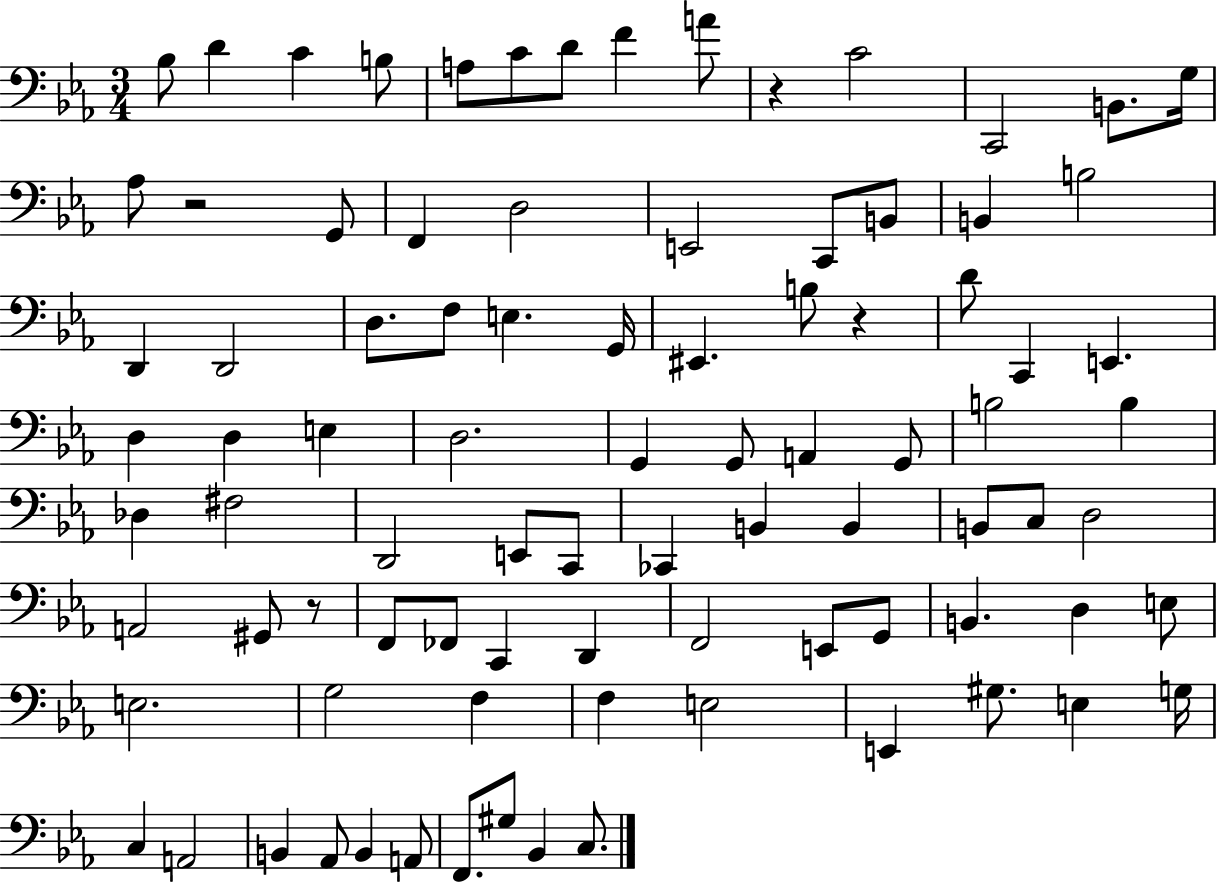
{
  \clef bass
  \numericTimeSignature
  \time 3/4
  \key ees \major
  bes8 d'4 c'4 b8 | a8 c'8 d'8 f'4 a'8 | r4 c'2 | c,2 b,8. g16 | \break aes8 r2 g,8 | f,4 d2 | e,2 c,8 b,8 | b,4 b2 | \break d,4 d,2 | d8. f8 e4. g,16 | eis,4. b8 r4 | d'8 c,4 e,4. | \break d4 d4 e4 | d2. | g,4 g,8 a,4 g,8 | b2 b4 | \break des4 fis2 | d,2 e,8 c,8 | ces,4 b,4 b,4 | b,8 c8 d2 | \break a,2 gis,8 r8 | f,8 fes,8 c,4 d,4 | f,2 e,8 g,8 | b,4. d4 e8 | \break e2. | g2 f4 | f4 e2 | e,4 gis8. e4 g16 | \break c4 a,2 | b,4 aes,8 b,4 a,8 | f,8. gis8 bes,4 c8. | \bar "|."
}